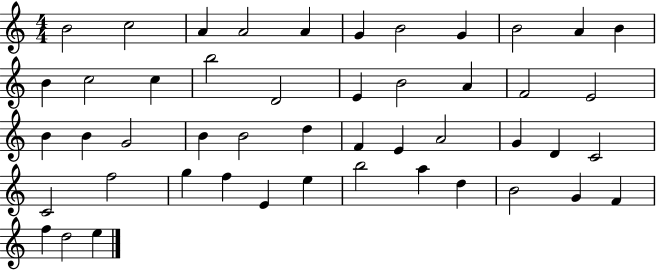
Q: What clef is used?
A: treble